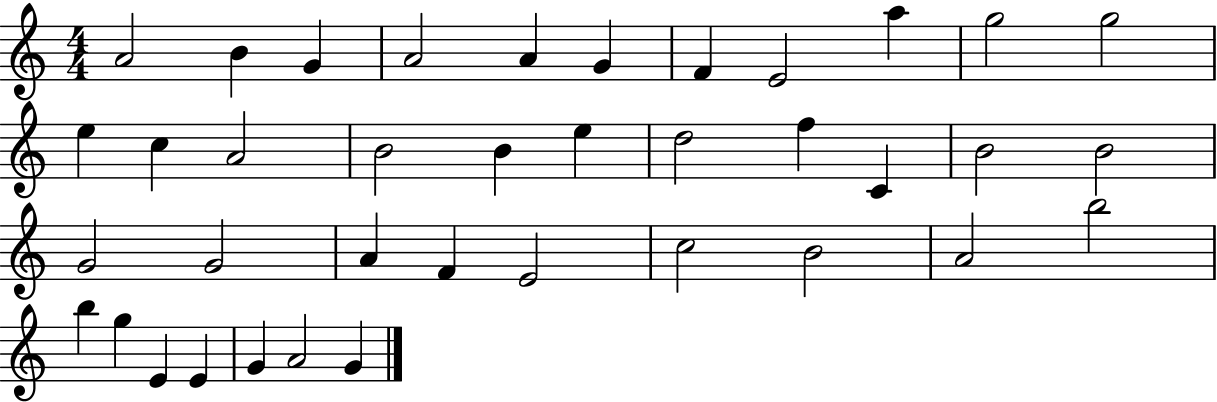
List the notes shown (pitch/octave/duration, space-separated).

A4/h B4/q G4/q A4/h A4/q G4/q F4/q E4/h A5/q G5/h G5/h E5/q C5/q A4/h B4/h B4/q E5/q D5/h F5/q C4/q B4/h B4/h G4/h G4/h A4/q F4/q E4/h C5/h B4/h A4/h B5/h B5/q G5/q E4/q E4/q G4/q A4/h G4/q